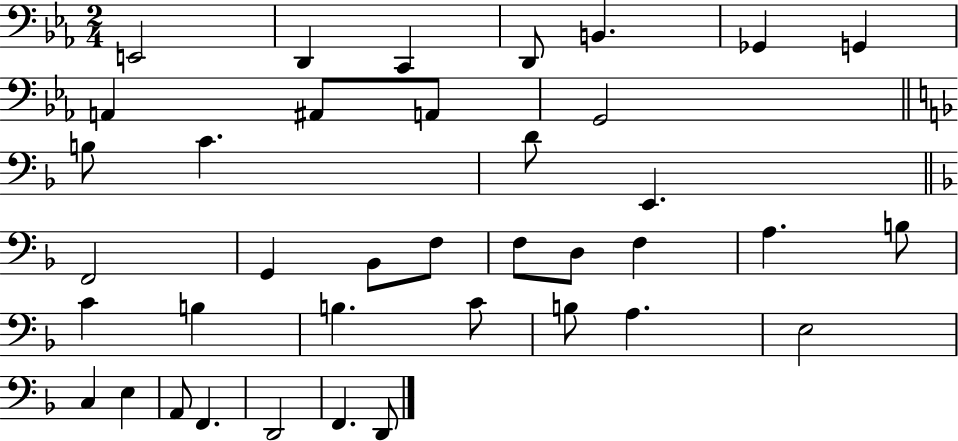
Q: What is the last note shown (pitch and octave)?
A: D2